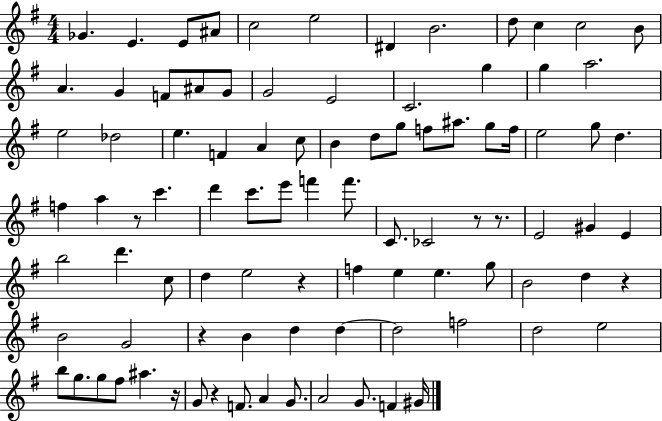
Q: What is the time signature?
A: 4/4